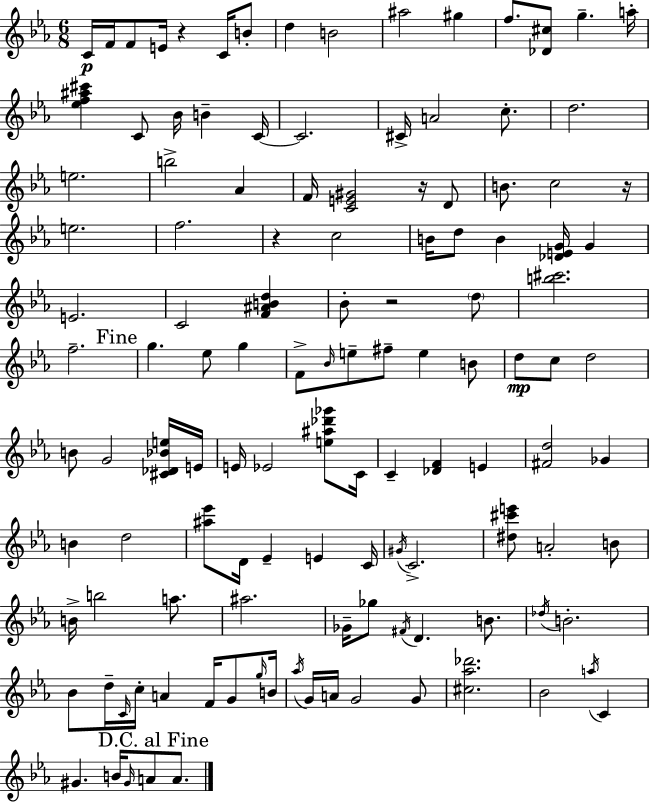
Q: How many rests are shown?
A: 5